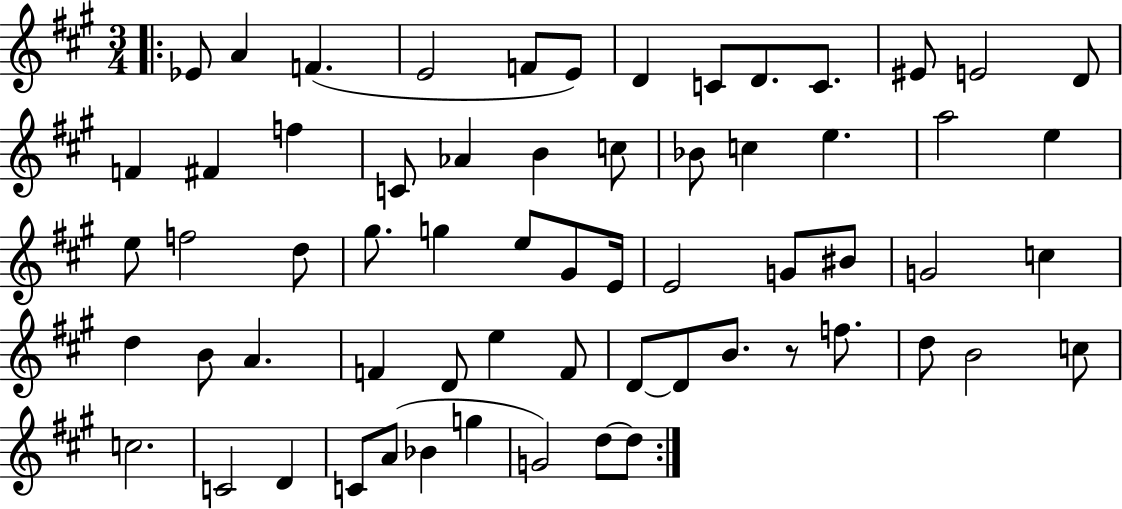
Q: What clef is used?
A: treble